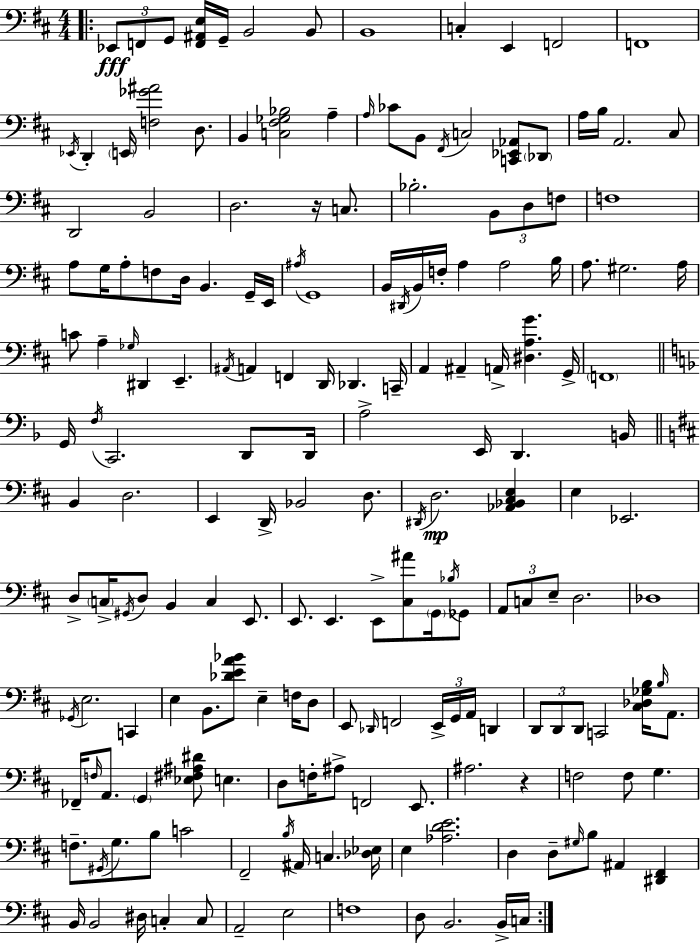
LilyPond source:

{
  \clef bass
  \numericTimeSignature
  \time 4/4
  \key d \major
  \repeat volta 2 { \bar ".|:" \tuplet 3/2 { ees,8\fff f,8 g,8 } <f, ais, e>16 g,16-- b,2 b,8 | b,1 | c4-. e,4 f,2 | f,1 | \break \acciaccatura { ees,16 } d,4-. \parenthesize e,16 <f ges' ais'>2 d8. | b,4 <c fis ges bes>2 a4-- | \grace { a16 } ces'8 b,8 \acciaccatura { fis,16 } c2 <c, ees, aes,>8 \parenthesize des,8 | a16 b16 a,2. cis8 | \break d,2 b,2 | d2. r16 c8. | bes2.-. \tuplet 3/2 { b,8 d8 f8 } | f1 | \break a8 g16 a8-. f8 d16 b,4. g,16-- e,16 | \acciaccatura { ais16 } g,1 | b,16 \acciaccatura { dis,16 } b,16 f16-. a4 a2 b16 | a8. gis2. a16 | \break c'8 a4-- \grace { ges16 } dis,4 e,4.-- | \acciaccatura { ais,16 } a,4 f,4 d,16 des,4. c,16-- | a,4 ais,4-- a,16-> <dis a g'>4. g,16-> | \parenthesize f,1 | \break \bar "||" \break \key f \major g,16 \acciaccatura { f16 } c,2. d,8 d,16 | a2-> e,16 d,4. b,16 | \bar "||" \break \key d \major b,4 d2. | e,4 d,16-> bes,2 d8. | \acciaccatura { dis,16 }\mp d2. <aes, bes, cis e>4 | e4 ees,2. | \break d8-> \parenthesize c16-> \acciaccatura { gis,16 } d8 b,4 c4 e,8. | e,8. e,4. e,8-> <cis ais'>8 \parenthesize g,16 \acciaccatura { bes16 } ges,8 | \tuplet 3/2 { a,8 c8 e8-- } d2. | des1 | \break \acciaccatura { ges,16 } e2. c,4 | e4 b,8. <des' e' a' bes'>8 e4-- f16 d8 | e,8 \grace { des,16 } f,2 \tuplet 3/2 { e,16-> g,16 a,16 } d,4 | \tuplet 3/2 { d,8 d,8 d,8 } c,2 <cis des ges b>16 \grace { b16 } a,8. | \break fes,16-- \grace { f16 } a,8. \parenthesize g,4 <ees fis ais dis'>8 e4. | d8 f16-. ais8-> f,2 e,8. | ais2. r4 | f2 f8 g4. | \break f8.-- \acciaccatura { gis,16 } g8. b8 c'2 | fis,2-- \acciaccatura { b16 } ais,16 c4. <des ees>16 | e4 <aes d' e'>2. | d4 d8-- \grace { gis16 } b8 ais,4 <dis, fis,>4 | \break b,16 b,2 dis16 c4-. c8 | a,2-- e2 | f1 | d8 b,2. b,16-> c16 | \break }
}